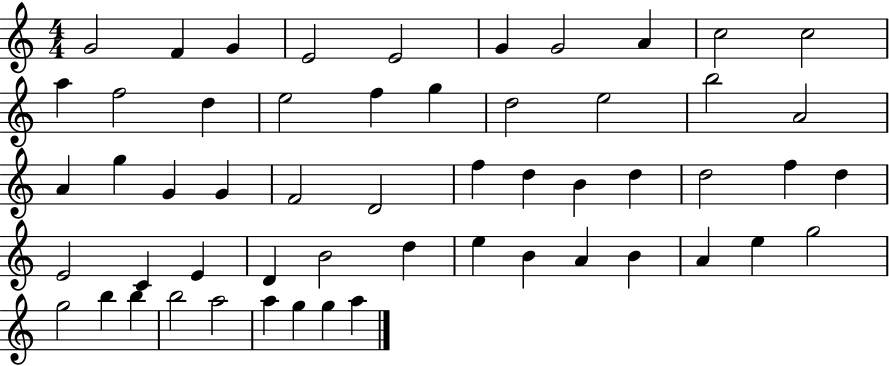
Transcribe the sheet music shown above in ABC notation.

X:1
T:
M:4/4
L:1/8
K:C
G4 F2 G2 | E4 E4 | G2 G4 A2 | c4 c4 |
a2 f4 d2 | e4 f2 g2 | d4 e4 | b4 A4 |
A2 g2 G2 G2 | F4 D4 | f2 d2 B2 d2 | d4 f2 d2 |
E4 C2 E2 | D2 B4 d2 | e2 B2 A2 B2 | A2 e2 g4 |
g4 b2 b2 | b4 a4 | a2 g2 g2 a2 |]